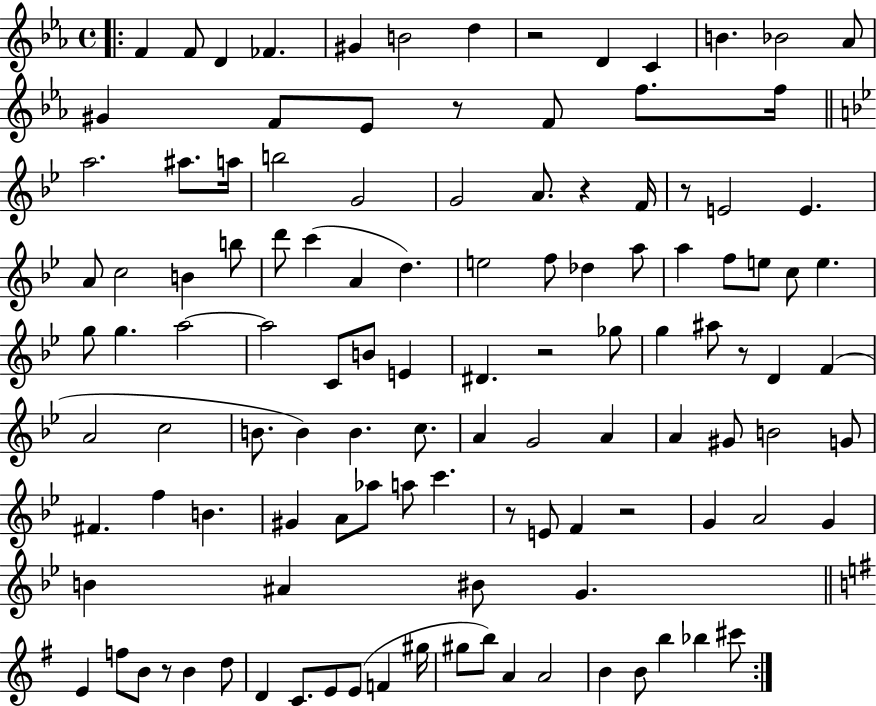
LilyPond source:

{
  \clef treble
  \time 4/4
  \defaultTimeSignature
  \key ees \major
  \repeat volta 2 { \bar ".|:" f'4 f'8 d'4 fes'4. | gis'4 b'2 d''4 | r2 d'4 c'4 | b'4. bes'2 aes'8 | \break gis'4 f'8 ees'8 r8 f'8 f''8. f''16 | \bar "||" \break \key bes \major a''2. ais''8. a''16 | b''2 g'2 | g'2 a'8. r4 f'16 | r8 e'2 e'4. | \break a'8 c''2 b'4 b''8 | d'''8 c'''4( a'4 d''4.) | e''2 f''8 des''4 a''8 | a''4 f''8 e''8 c''8 e''4. | \break g''8 g''4. a''2~ | a''2 c'8 b'8 e'4 | dis'4. r2 ges''8 | g''4 ais''8 r8 d'4 f'4( | \break a'2 c''2 | b'8. b'4) b'4. c''8. | a'4 g'2 a'4 | a'4 gis'8 b'2 g'8 | \break fis'4. f''4 b'4. | gis'4 a'8 aes''8 a''8 c'''4. | r8 e'8 f'4 r2 | g'4 a'2 g'4 | \break b'4 ais'4 bis'8 g'4. | \bar "||" \break \key g \major e'4 f''8 b'8 r8 b'4 d''8 | d'4 c'8. e'8 e'8( f'4 gis''16 | gis''8 b''8) a'4 a'2 | b'4 b'8 b''4 bes''4 cis'''8 | \break }
}